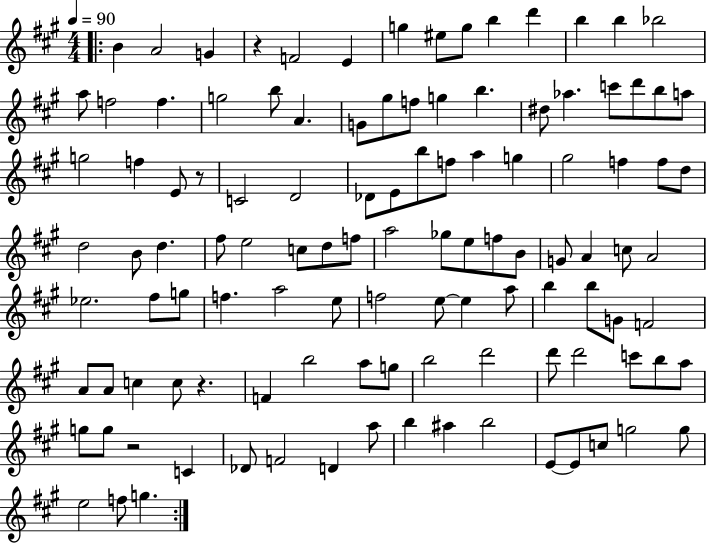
{
  \clef treble
  \numericTimeSignature
  \time 4/4
  \key a \major
  \tempo 4 = 90
  \repeat volta 2 { \bar ".|:" b'4 a'2 g'4 | r4 f'2 e'4 | g''4 eis''8 g''8 b''4 d'''4 | b''4 b''4 bes''2 | \break a''8 f''2 f''4. | g''2 b''8 a'4. | g'8 gis''8 f''8 g''4 b''4. | dis''8 aes''4. c'''8 d'''8 b''8 a''8 | \break g''2 f''4 e'8 r8 | c'2 d'2 | des'8 e'8 b''8 f''8 a''4 g''4 | gis''2 f''4 f''8 d''8 | \break d''2 b'8 d''4. | fis''8 e''2 c''8 d''8 f''8 | a''2 ges''8 e''8 f''8 b'8 | g'8 a'4 c''8 a'2 | \break ees''2. fis''8 g''8 | f''4. a''2 e''8 | f''2 e''8~ e''4 a''8 | b''4 b''8 g'8 f'2 | \break a'8 a'8 c''4 c''8 r4. | f'4 b''2 a''8 g''8 | b''2 d'''2 | d'''8 d'''2 c'''8 b''8 a''8 | \break g''8 g''8 r2 c'4 | des'8 f'2 d'4 a''8 | b''4 ais''4 b''2 | e'8~ e'8 c''8 g''2 g''8 | \break e''2 f''8 g''4. | }
}